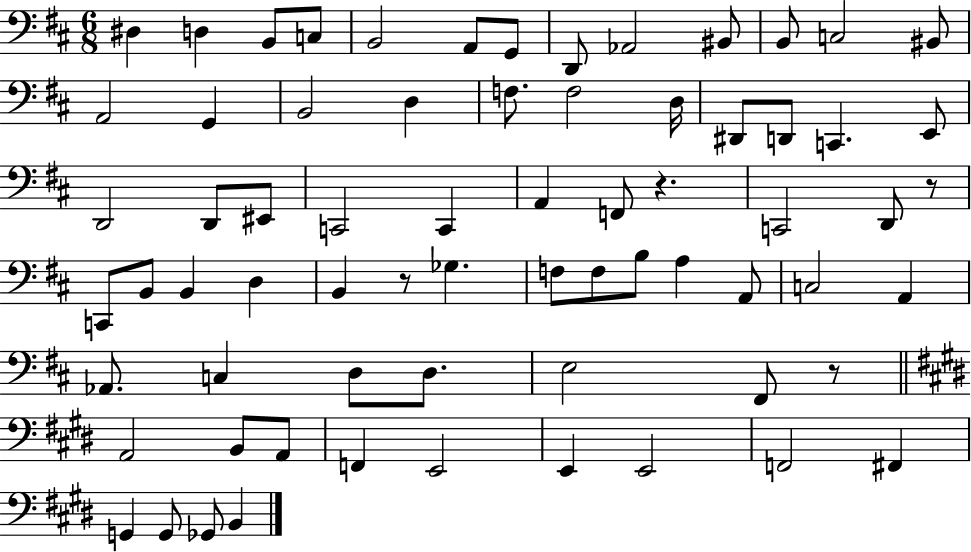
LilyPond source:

{
  \clef bass
  \numericTimeSignature
  \time 6/8
  \key d \major
  dis4 d4 b,8 c8 | b,2 a,8 g,8 | d,8 aes,2 bis,8 | b,8 c2 bis,8 | \break a,2 g,4 | b,2 d4 | f8. f2 d16 | dis,8 d,8 c,4. e,8 | \break d,2 d,8 eis,8 | c,2 c,4 | a,4 f,8 r4. | c,2 d,8 r8 | \break c,8 b,8 b,4 d4 | b,4 r8 ges4. | f8 f8 b8 a4 a,8 | c2 a,4 | \break aes,8. c4 d8 d8. | e2 fis,8 r8 | \bar "||" \break \key e \major a,2 b,8 a,8 | f,4 e,2 | e,4 e,2 | f,2 fis,4 | \break g,4 g,8 ges,8 b,4 | \bar "|."
}